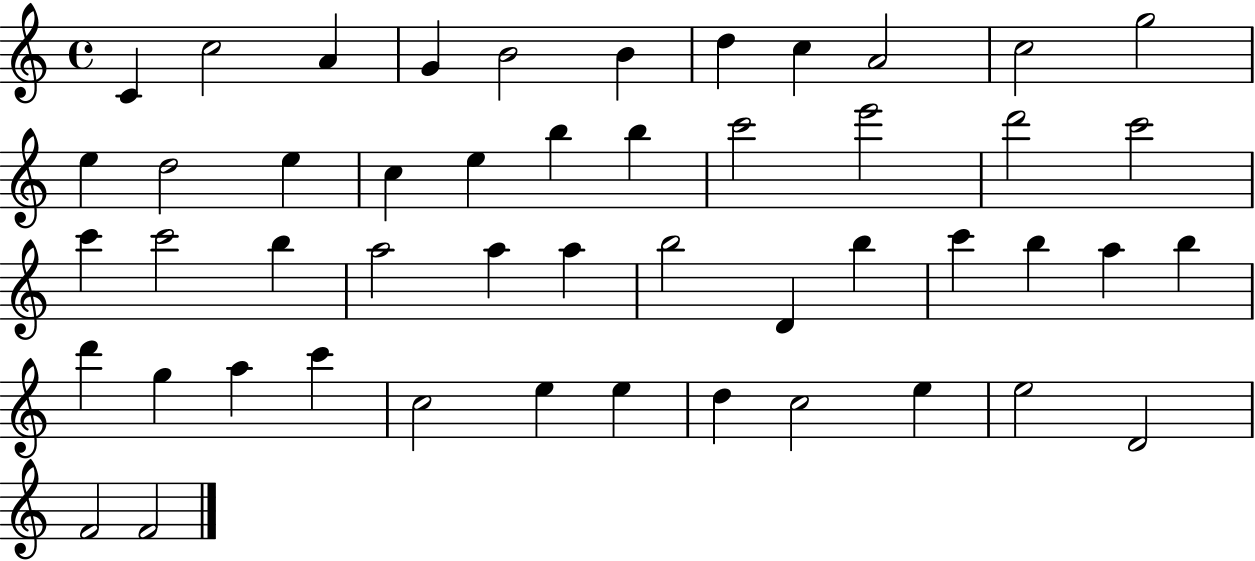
X:1
T:
M:C
L:1/8
K:C
C2 c4 A2 | G2 B4 B2 | d2 c2 A4 | c4 g4 |
e2 d4 e2 | c2 e2 b2 b2 | c'4 e'4 | d'4 c'4 |
c'2 c'4 b2 | a4 a2 a2 | b4 D2 b2 | c'2 b2 a2 b2 |
d'2 g2 a2 c'2 | c4 e2 e2 | d2 c4 e2 | e4 D4 |
F4 F4 |]